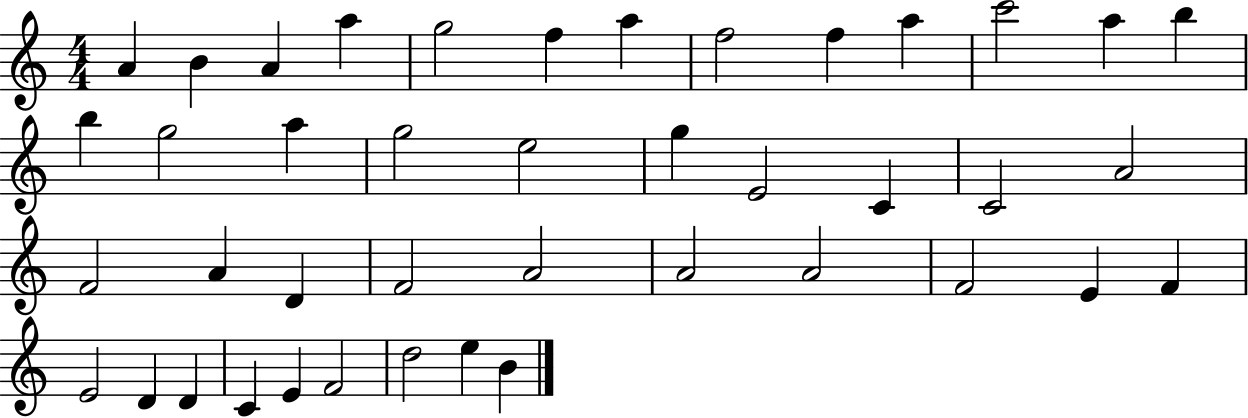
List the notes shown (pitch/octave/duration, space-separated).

A4/q B4/q A4/q A5/q G5/h F5/q A5/q F5/h F5/q A5/q C6/h A5/q B5/q B5/q G5/h A5/q G5/h E5/h G5/q E4/h C4/q C4/h A4/h F4/h A4/q D4/q F4/h A4/h A4/h A4/h F4/h E4/q F4/q E4/h D4/q D4/q C4/q E4/q F4/h D5/h E5/q B4/q